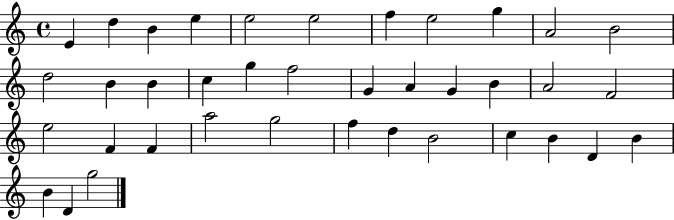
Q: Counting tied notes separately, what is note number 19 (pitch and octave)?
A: A4